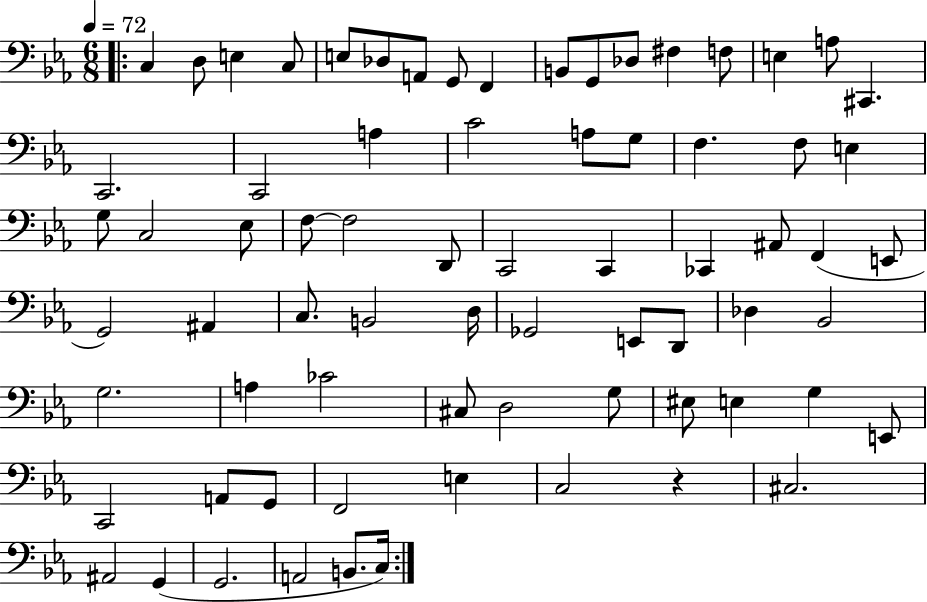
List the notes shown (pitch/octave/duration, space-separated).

C3/q D3/e E3/q C3/e E3/e Db3/e A2/e G2/e F2/q B2/e G2/e Db3/e F#3/q F3/e E3/q A3/e C#2/q. C2/h. C2/h A3/q C4/h A3/e G3/e F3/q. F3/e E3/q G3/e C3/h Eb3/e F3/e F3/h D2/e C2/h C2/q Cb2/q A#2/e F2/q E2/e G2/h A#2/q C3/e. B2/h D3/s Gb2/h E2/e D2/e Db3/q Bb2/h G3/h. A3/q Cb4/h C#3/e D3/h G3/e E#3/e E3/q G3/q E2/e C2/h A2/e G2/e F2/h E3/q C3/h R/q C#3/h. A#2/h G2/q G2/h. A2/h B2/e. C3/s